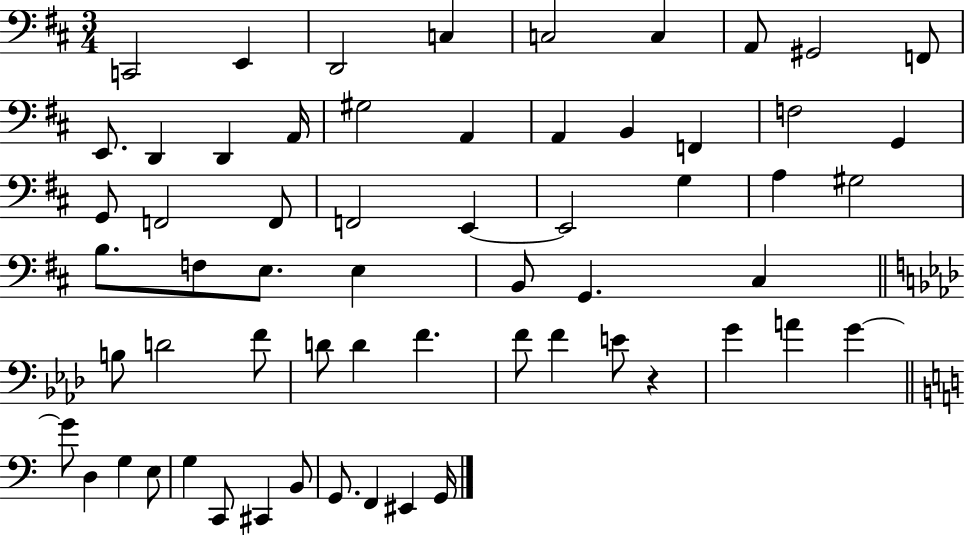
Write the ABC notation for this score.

X:1
T:
M:3/4
L:1/8
K:D clef=bass
=C,,4 E,,2 | D,,4 =C,2 | =C,4 =C,2 | A,, ^G,,4 =F,, |
E,,3/2 D,,2 D,,2 A,,/2 | ^G,4 A,,2 | A,,2 B,,2 =F,,2 | =F,4 G,,2 |
G,, =F,,4 =F,, | =F,,4 E,,2- | E,,4 G,2 | A,2 ^G,4 |
B,3/2 =F, E,3/2 E,2 | B,, G,,3 C,2 ||
K:Fm clef=bass
=B, =D4 F | =D =D2 F3 | F F2 =E z2 | G2 =A2 G2- ||
K:C clef=bass
G D,2 G,2 E, | G,2 C,, ^C,,2 B,, | G,,3/2 F,,2 ^E,,2 G,,/2 |]